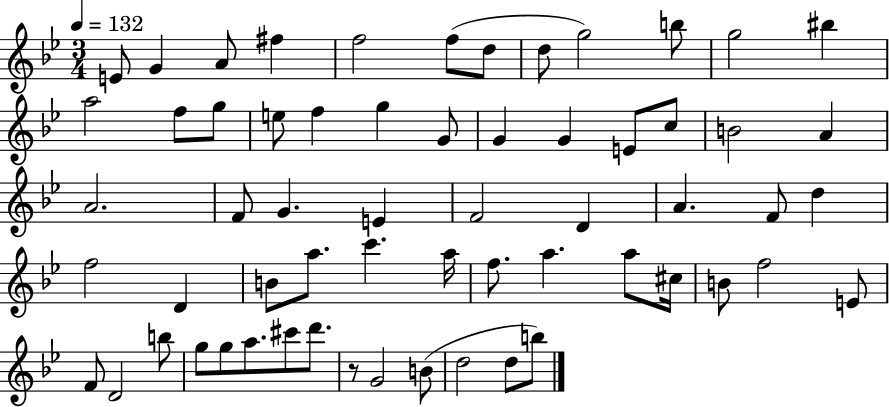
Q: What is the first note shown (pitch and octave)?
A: E4